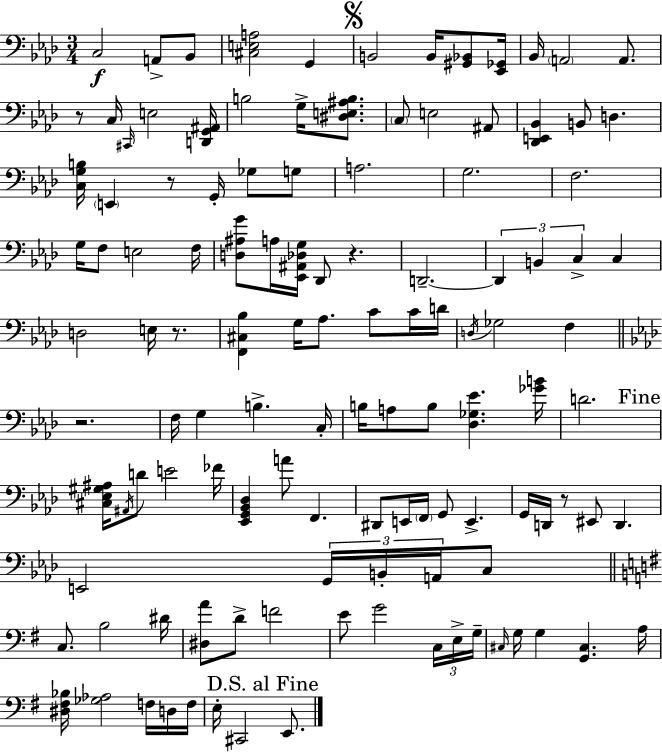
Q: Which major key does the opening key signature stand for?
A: Ab major